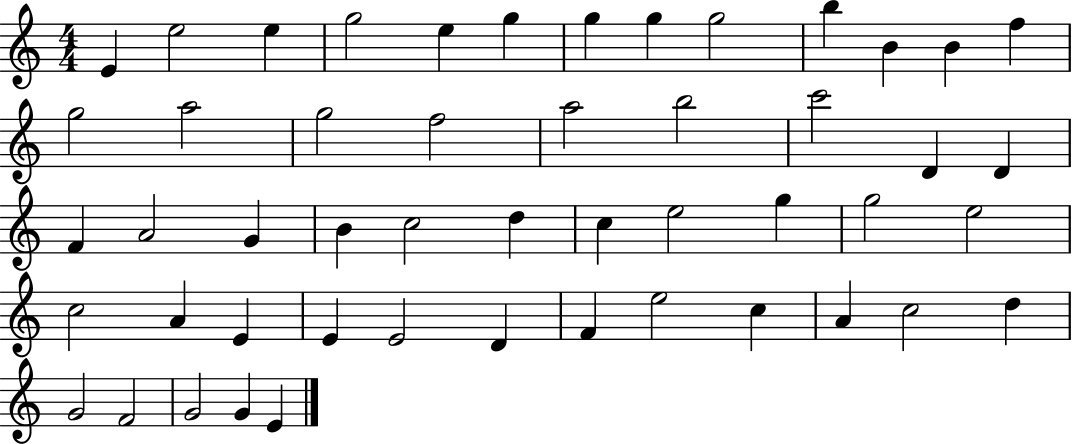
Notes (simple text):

E4/q E5/h E5/q G5/h E5/q G5/q G5/q G5/q G5/h B5/q B4/q B4/q F5/q G5/h A5/h G5/h F5/h A5/h B5/h C6/h D4/q D4/q F4/q A4/h G4/q B4/q C5/h D5/q C5/q E5/h G5/q G5/h E5/h C5/h A4/q E4/q E4/q E4/h D4/q F4/q E5/h C5/q A4/q C5/h D5/q G4/h F4/h G4/h G4/q E4/q